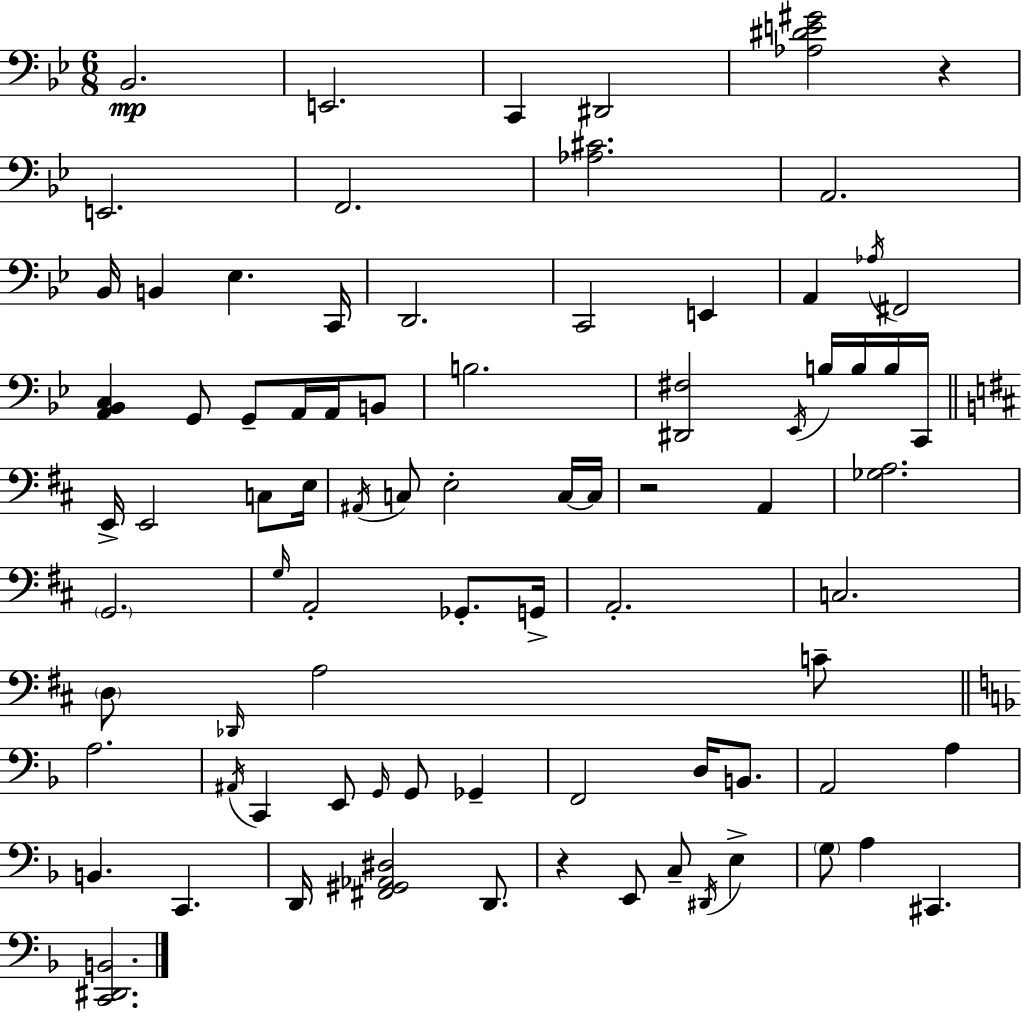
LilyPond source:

{
  \clef bass
  \numericTimeSignature
  \time 6/8
  \key bes \major
  bes,2.\mp | e,2. | c,4 dis,2 | <aes dis' e' gis'>2 r4 | \break e,2. | f,2. | <aes cis'>2. | a,2. | \break bes,16 b,4 ees4. c,16 | d,2. | c,2 e,4 | a,4 \acciaccatura { aes16 } fis,2 | \break <a, bes, c>4 g,8 g,8-- a,16 a,16 b,8 | b2. | <dis, fis>2 \acciaccatura { ees,16 } b16 b16 b16 c,16 | \bar "||" \break \key d \major e,16-> e,2 c8 e16 | \acciaccatura { ais,16 } c8 e2-. c16~ c16 | r2 a,4 | <ges a>2. | \break \parenthesize g,2. | \grace { g16 } a,2-. ges,8.-. g,16-> | a,2.-. | c2. | \break \parenthesize d8 \grace { des,16 } a2 c'8-- | \bar "||" \break \key d \minor a2. | \acciaccatura { ais,16 } c,4 e,8 \grace { g,16 } g,8 ges,4-- | f,2 d16 b,8. | a,2 a4 | \break b,4. c,4. | d,16 <fis, gis, aes, dis>2 d,8. | r4 e,8 c8-- \acciaccatura { dis,16 } e4-> | \parenthesize g8 a4 cis,4. | \break <c, dis, b,>2. | \bar "|."
}